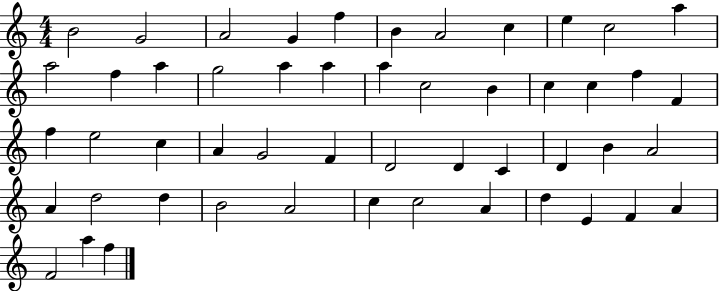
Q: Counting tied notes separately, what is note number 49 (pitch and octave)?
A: F4